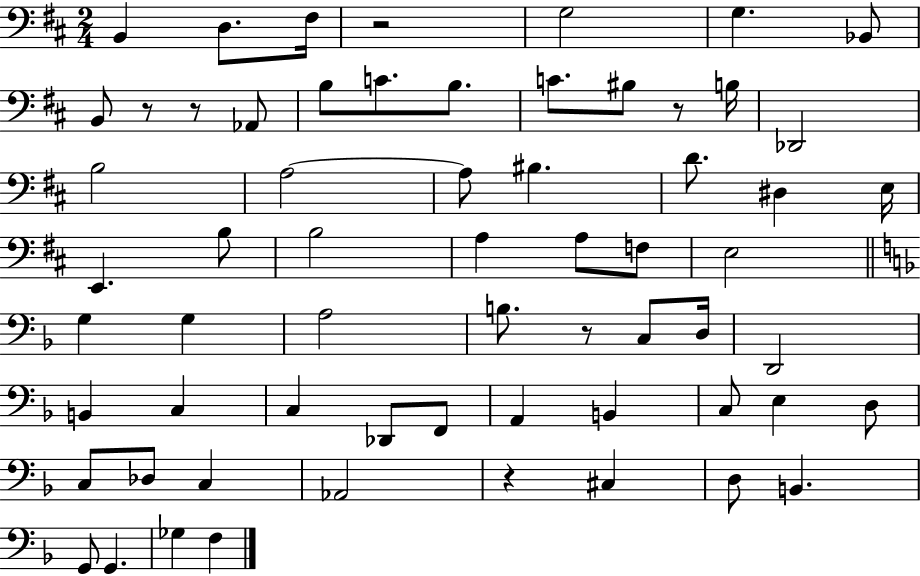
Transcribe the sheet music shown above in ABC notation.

X:1
T:
M:2/4
L:1/8
K:D clef=bass
B,,2 D,3/2 F,/2 | z4 | G,4 | G,3 _B,, |
B,, z z _A,, | B, =C3/2 B,3/2 | =C3/2 ^B, z =B,/2 | _D,,4 |
B,4 | A,4- | A, ^B,3 | D3/2 ^D,2 E,/2 |
E,,3 B, | B,4 | A,2 A, =F, | E,4 ||
K:Dm clef=bass
G,2 G,2 | A,4 | =B,3/2 z C, D,/2 | D,,4 |
=B,,2 C,2 | C,2 _D,, F,, | A,,2 =B,,2 | C, E,2 D, |
C, _D, C,2 | _A,,4 | z2 ^C,2 | D, =B,,3 |
G,, G,,3 | _G,2 F,2 |]